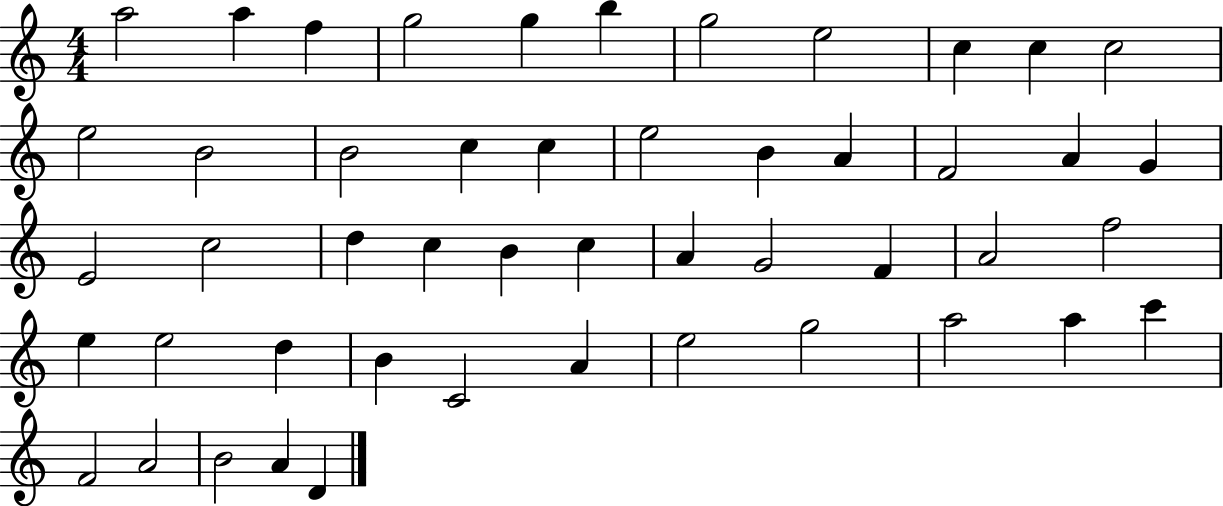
{
  \clef treble
  \numericTimeSignature
  \time 4/4
  \key c \major
  a''2 a''4 f''4 | g''2 g''4 b''4 | g''2 e''2 | c''4 c''4 c''2 | \break e''2 b'2 | b'2 c''4 c''4 | e''2 b'4 a'4 | f'2 a'4 g'4 | \break e'2 c''2 | d''4 c''4 b'4 c''4 | a'4 g'2 f'4 | a'2 f''2 | \break e''4 e''2 d''4 | b'4 c'2 a'4 | e''2 g''2 | a''2 a''4 c'''4 | \break f'2 a'2 | b'2 a'4 d'4 | \bar "|."
}